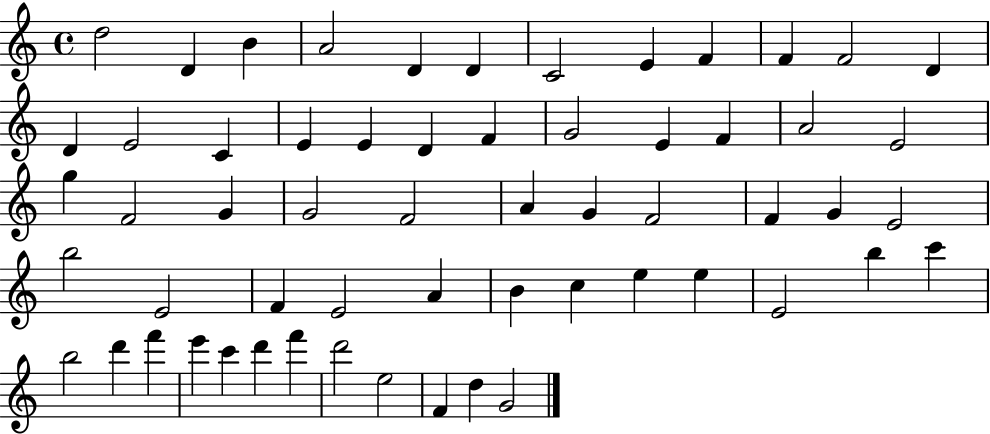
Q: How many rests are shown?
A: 0